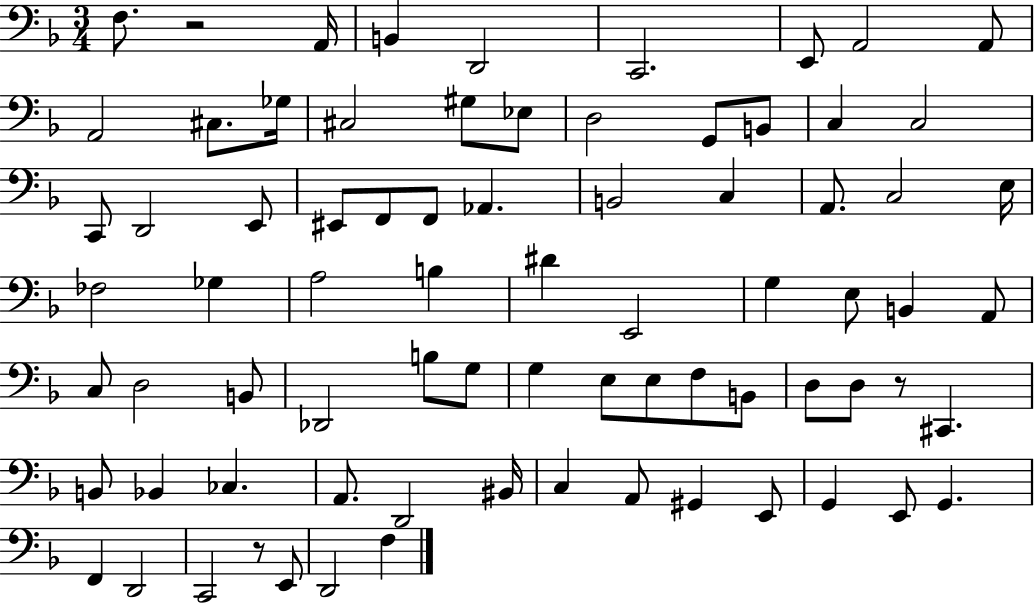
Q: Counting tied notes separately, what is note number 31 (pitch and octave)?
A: E3